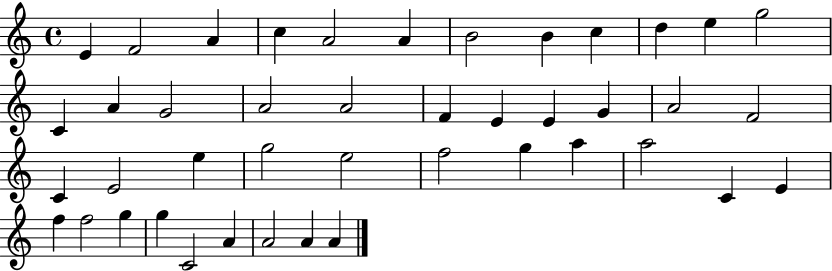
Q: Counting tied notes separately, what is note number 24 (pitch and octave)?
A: C4